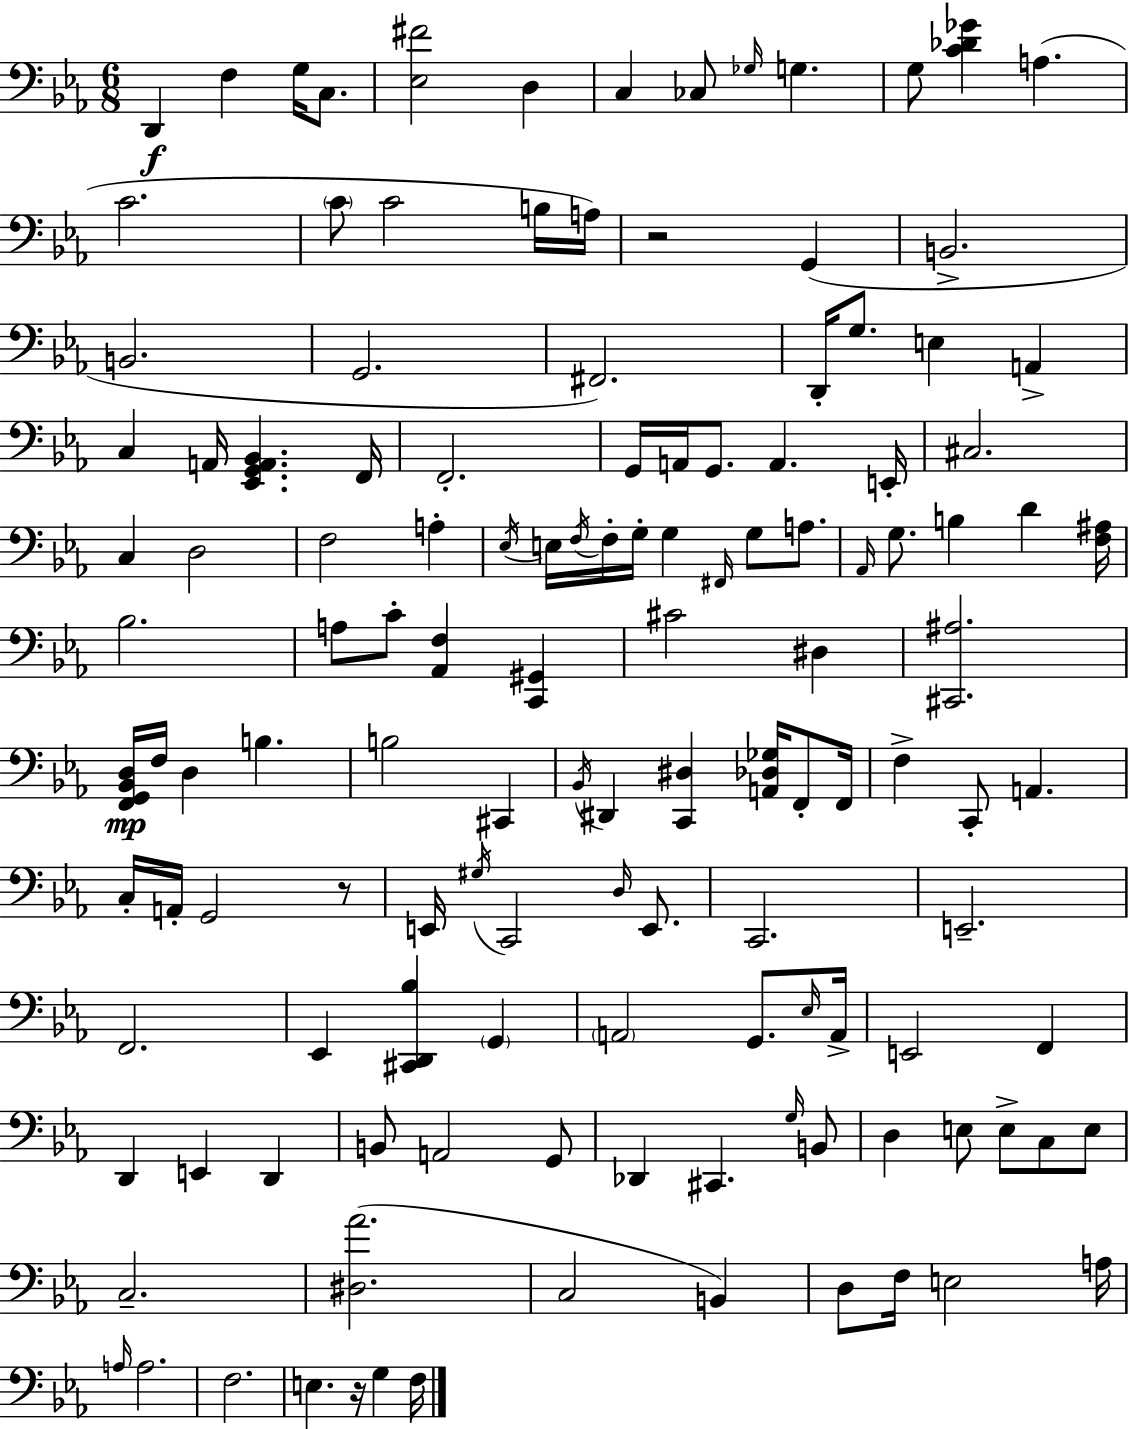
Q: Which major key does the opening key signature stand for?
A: Eb major